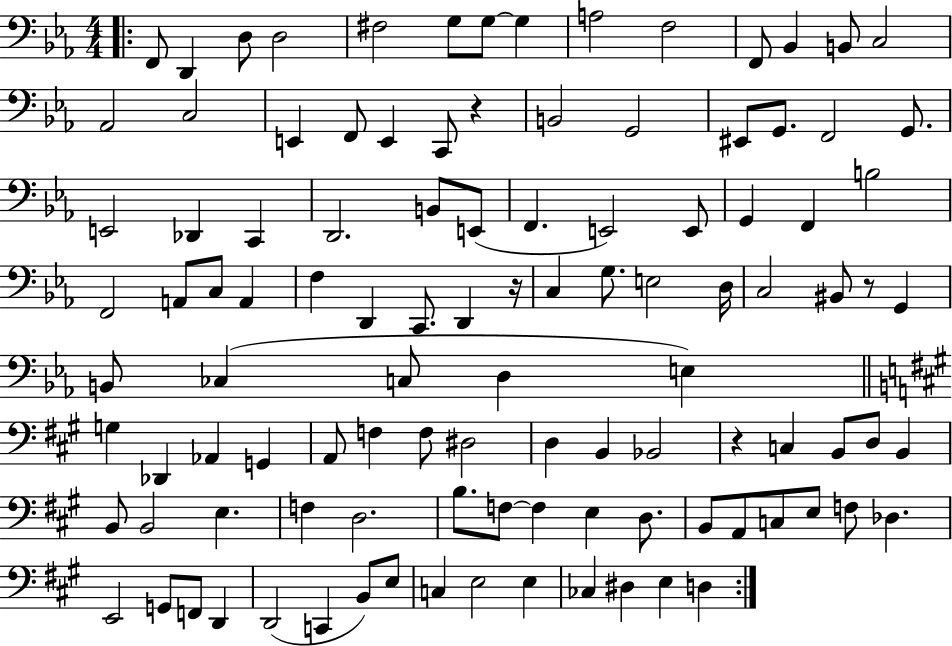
F2/e D2/q D3/e D3/h F#3/h G3/e G3/e G3/q A3/h F3/h F2/e Bb2/q B2/e C3/h Ab2/h C3/h E2/q F2/e E2/q C2/e R/q B2/h G2/h E#2/e G2/e. F2/h G2/e. E2/h Db2/q C2/q D2/h. B2/e E2/e F2/q. E2/h E2/e G2/q F2/q B3/h F2/h A2/e C3/e A2/q F3/q D2/q C2/e. D2/q R/s C3/q G3/e. E3/h D3/s C3/h B#2/e R/e G2/q B2/e Cb3/q C3/e D3/q E3/q G3/q Db2/q Ab2/q G2/q A2/e F3/q F3/e D#3/h D3/q B2/q Bb2/h R/q C3/q B2/e D3/e B2/q B2/e B2/h E3/q. F3/q D3/h. B3/e. F3/e F3/q E3/q D3/e. B2/e A2/e C3/e E3/e F3/e Db3/q. E2/h G2/e F2/e D2/q D2/h C2/q B2/e E3/e C3/q E3/h E3/q Cb3/q D#3/q E3/q D3/q